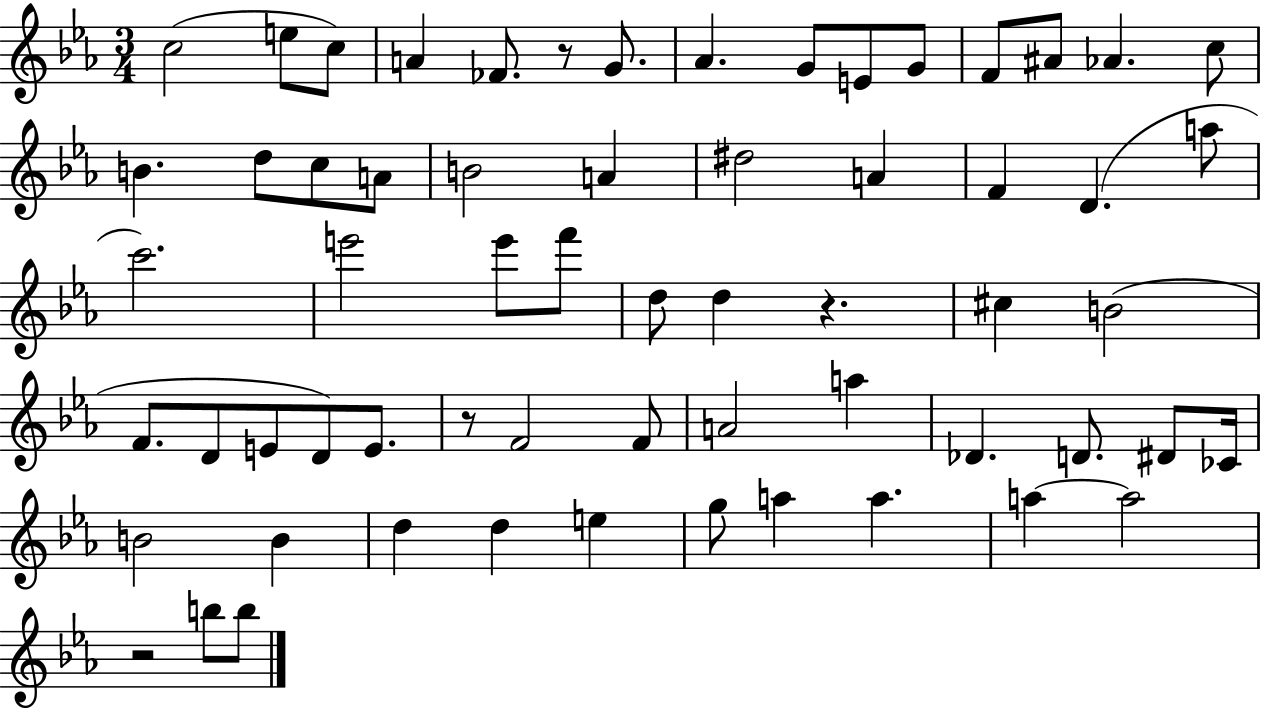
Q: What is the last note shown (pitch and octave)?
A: B5